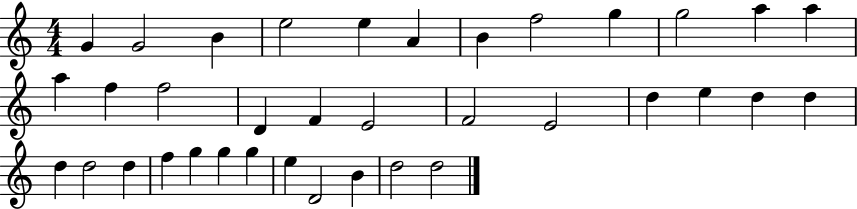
X:1
T:
M:4/4
L:1/8
K:C
G2 G4 B2 | e4 e2 A2 | B2 f4 g2 | g4 a2 a2 |
a2 f2 f4 | D2 F2 E4 | F4 E4 | d2 e2 d2 d2 |
d2 d4 d2 | f2 g2 g2 g2 | e2 D4 B2 | d4 d4 |]